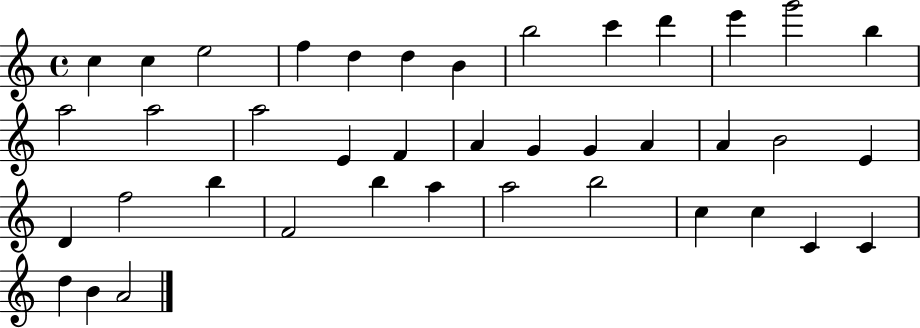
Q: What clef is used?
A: treble